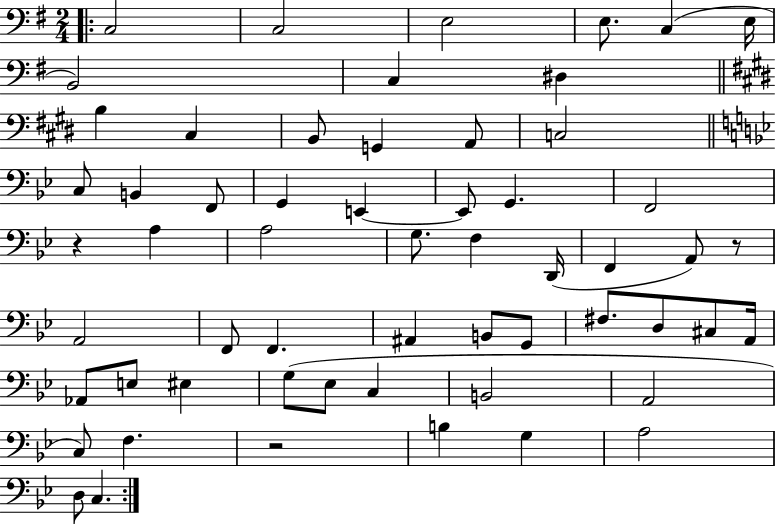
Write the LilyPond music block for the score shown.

{
  \clef bass
  \numericTimeSignature
  \time 2/4
  \key g \major
  \repeat volta 2 { \bar ".|:" c2 | c2 | e2 | e8. c4( e16 | \break b,2) | c4 dis4 | \bar "||" \break \key e \major b4 cis4 | b,8 g,4 a,8 | c2 | \bar "||" \break \key bes \major c8 b,4 f,8 | g,4 e,4~ | e,8 g,4. | f,2 | \break r4 a4 | a2 | g8. f4 d,16( | f,4 a,8) r8 | \break a,2 | f,8 f,4. | ais,4 b,8 g,8 | fis8. d8 cis8 a,16 | \break aes,8 e8 eis4 | g8( ees8 c4 | b,2 | a,2 | \break c8) f4. | r2 | b4 g4 | a2 | \break d8 c4. | }
}